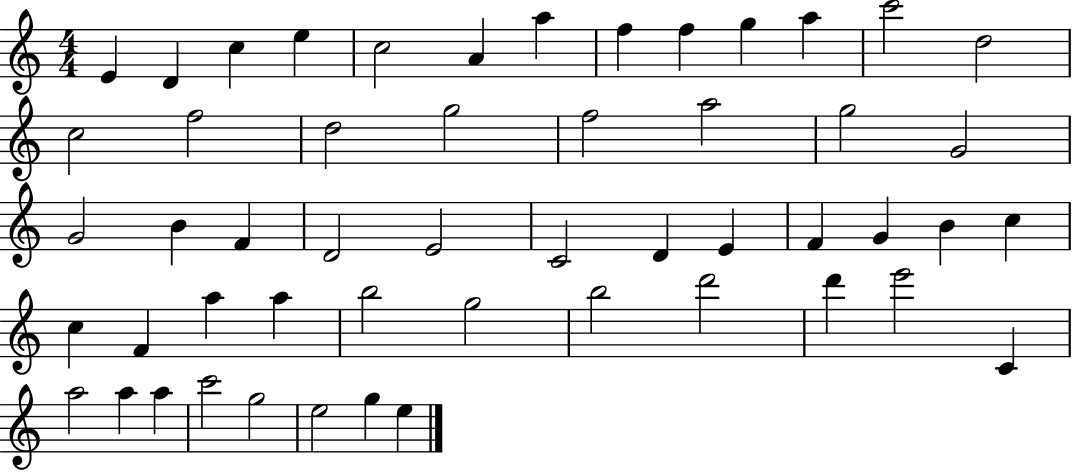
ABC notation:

X:1
T:
M:4/4
L:1/8
K:C
E2 D2 c2 e2 | c4 A2 a2 | f2 f2 g2 a2 | c'4 d4 |
c4 f4 | d4 g4 | f4 a4 | g4 G4 |
G4 B2 F2 | D4 E4 | C4 D2 E2 | F2 G2 B2 c2 |
c2 F2 a2 a2 | b4 g4 | b4 d'4 | d'2 e'4 C2 |
a4 a2 a2 | c'4 g4 | e4 g2 e2 |]